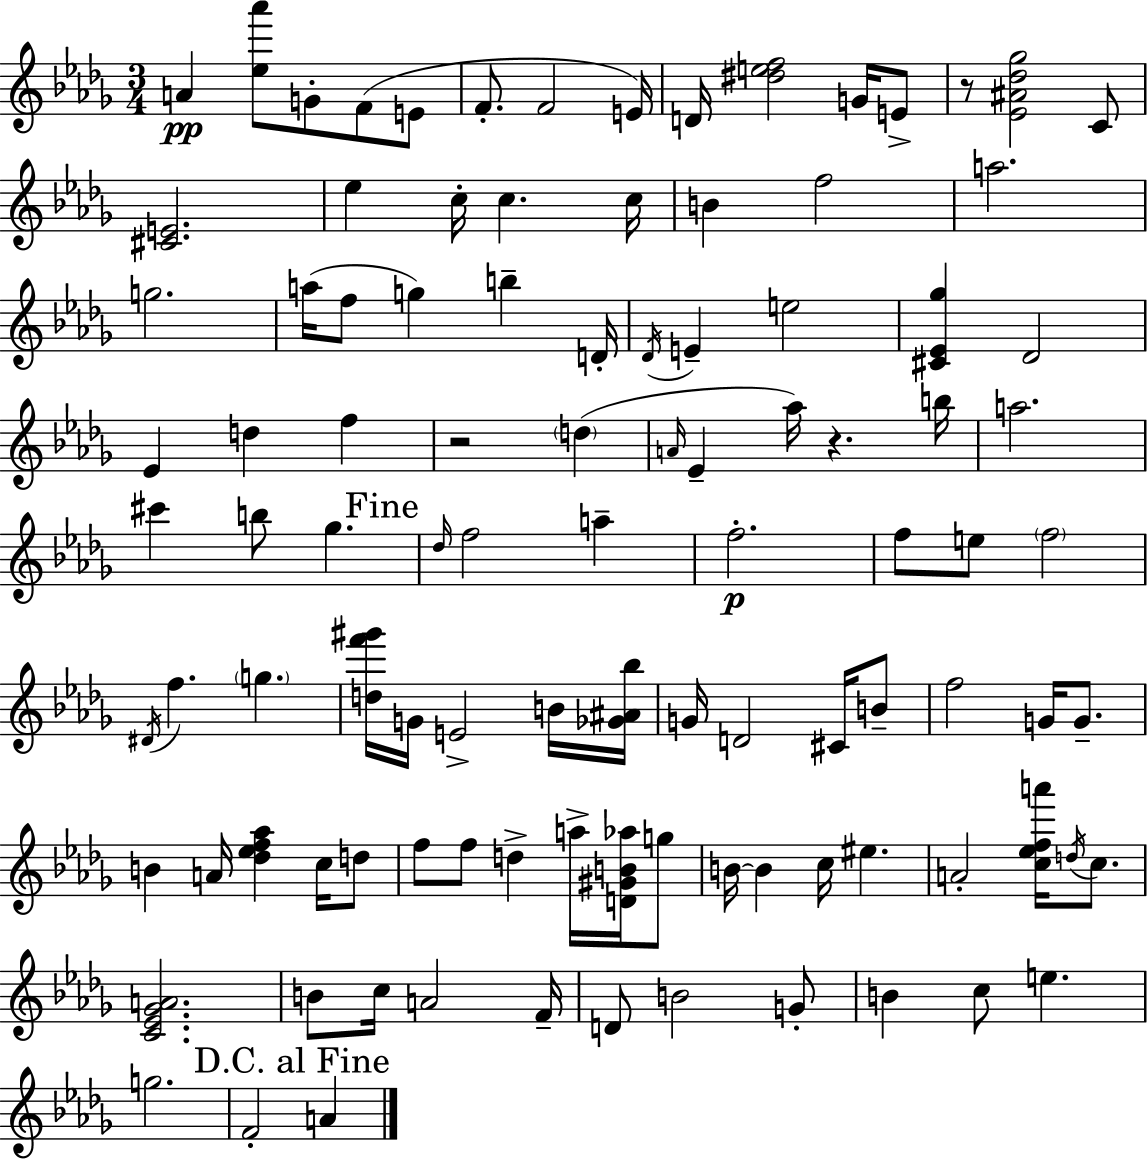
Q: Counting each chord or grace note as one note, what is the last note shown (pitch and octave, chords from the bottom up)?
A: A4